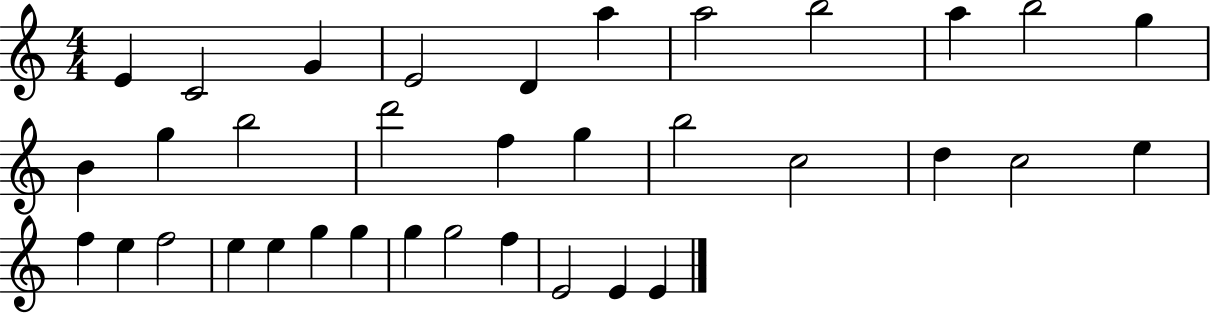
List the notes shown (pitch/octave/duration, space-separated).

E4/q C4/h G4/q E4/h D4/q A5/q A5/h B5/h A5/q B5/h G5/q B4/q G5/q B5/h D6/h F5/q G5/q B5/h C5/h D5/q C5/h E5/q F5/q E5/q F5/h E5/q E5/q G5/q G5/q G5/q G5/h F5/q E4/h E4/q E4/q